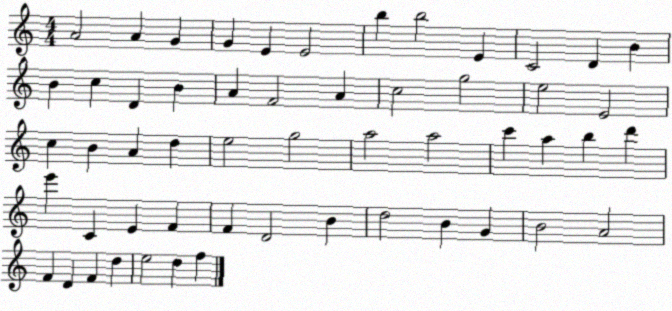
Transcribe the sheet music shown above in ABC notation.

X:1
T:
M:4/4
L:1/8
K:C
A4 A2 G2 | G2 E2 E4 | b2 b4 E2 | C4 D2 B2 |
B2 c2 D2 B2 | A2 F4 A2 | c4 g4 | e4 E4 |
c2 B2 A2 d2 | e4 g4 | a4 a4 | c'2 a2 b2 d'2 |
e'2 C2 E2 F2 | F2 D4 B2 | d4 B2 G2 | B4 A4 |
F2 D2 F2 d2 | e4 d2 f2 |]